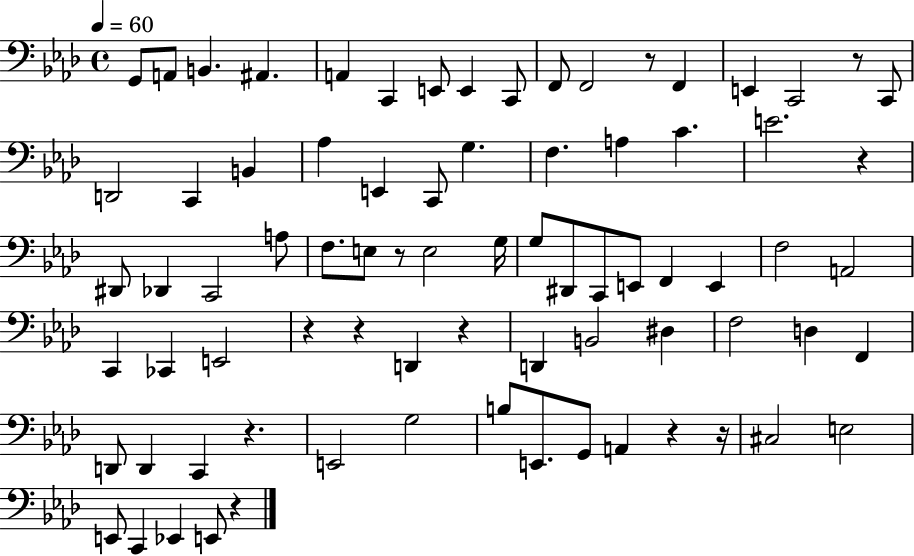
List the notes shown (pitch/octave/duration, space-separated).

G2/e A2/e B2/q. A#2/q. A2/q C2/q E2/e E2/q C2/e F2/e F2/h R/e F2/q E2/q C2/h R/e C2/e D2/h C2/q B2/q Ab3/q E2/q C2/e G3/q. F3/q. A3/q C4/q. E4/h. R/q D#2/e Db2/q C2/h A3/e F3/e. E3/e R/e E3/h G3/s G3/e D#2/e C2/e E2/e F2/q E2/q F3/h A2/h C2/q Cb2/q E2/h R/q R/q D2/q R/q D2/q B2/h D#3/q F3/h D3/q F2/q D2/e D2/q C2/q R/q. E2/h G3/h B3/e E2/e. G2/e A2/q R/q R/s C#3/h E3/h E2/e C2/q Eb2/q E2/e R/q